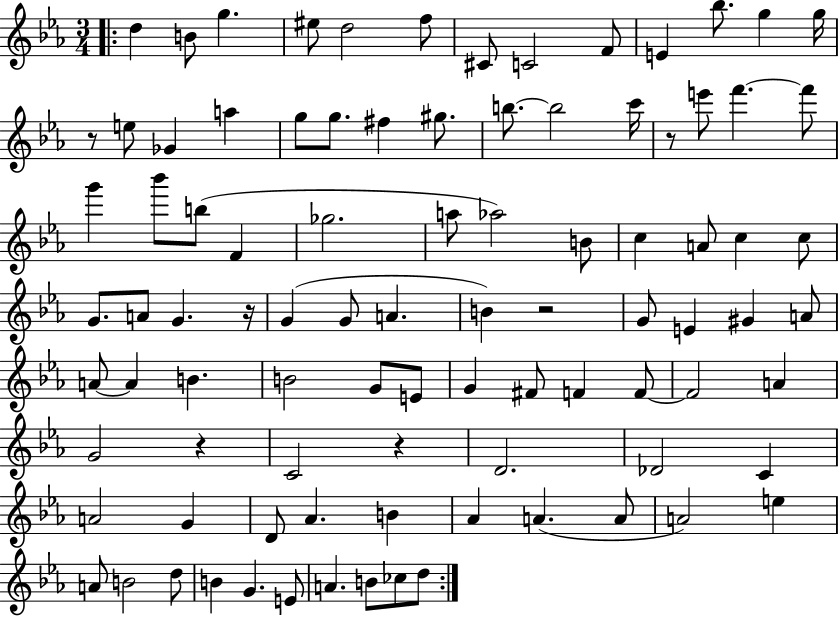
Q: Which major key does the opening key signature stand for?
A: Eb major